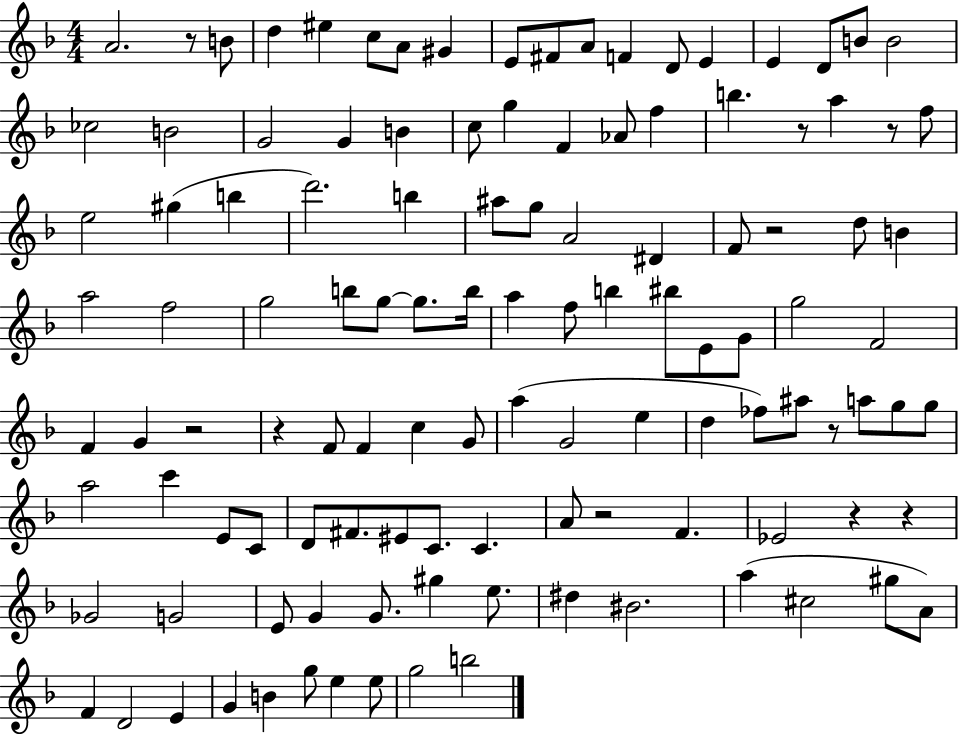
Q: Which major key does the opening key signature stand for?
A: F major